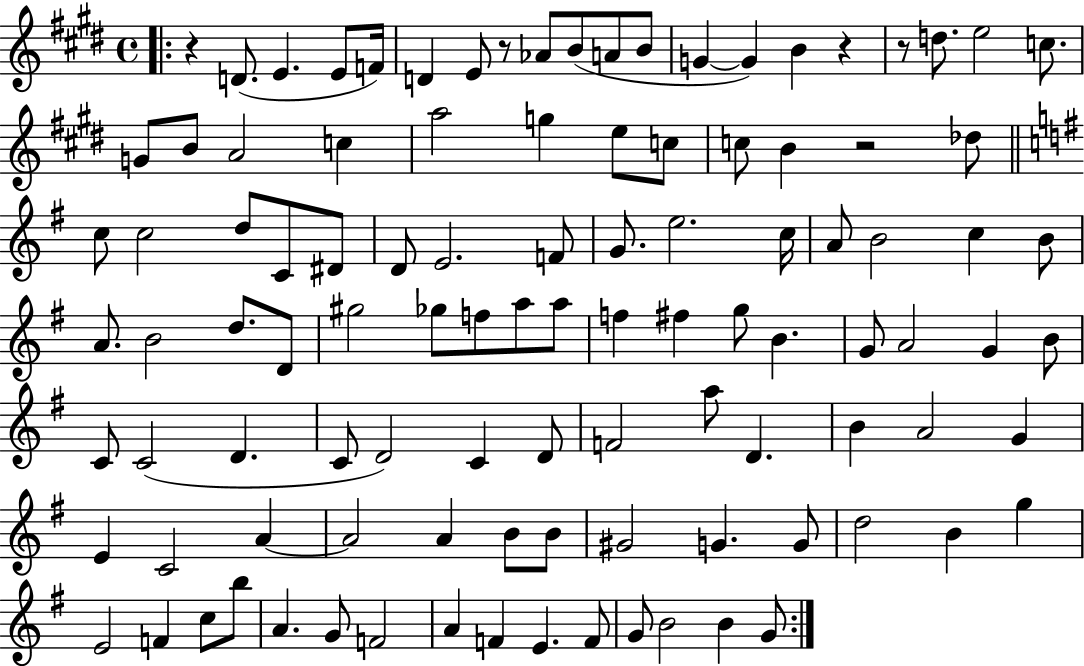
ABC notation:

X:1
T:
M:C
L:1/8
K:E
|: z2 (=D3/2 E3 E =F/2) | =D2 E z _A (B =A B | =G2- =G2) B2 z2 | z =d3/2 e4 =c3/2 |
=G B A4 =c2 | a4 =g2 e =c | =c B2 z4 _d ||
K:G
c c4 d C ^D | D E6 =F | G3/2 e6 c/2 | A B4 c2 B |
A3/2 B4 d3/2 D | ^g4 _g =f a a | =f2 ^f2 g B3 | G A4 G2 B |
C (C4 D3 | C D4) C2 D | =F4 a D3 | B2 A4 G2 |
E2 C4 A2- | A4 A2 B B | ^G4 =G3 =G | d4 B2 g2 |
E4 =F2 c b | A3 G =F4 | A2 =F2 E3 =F | G B4 B2 G :|